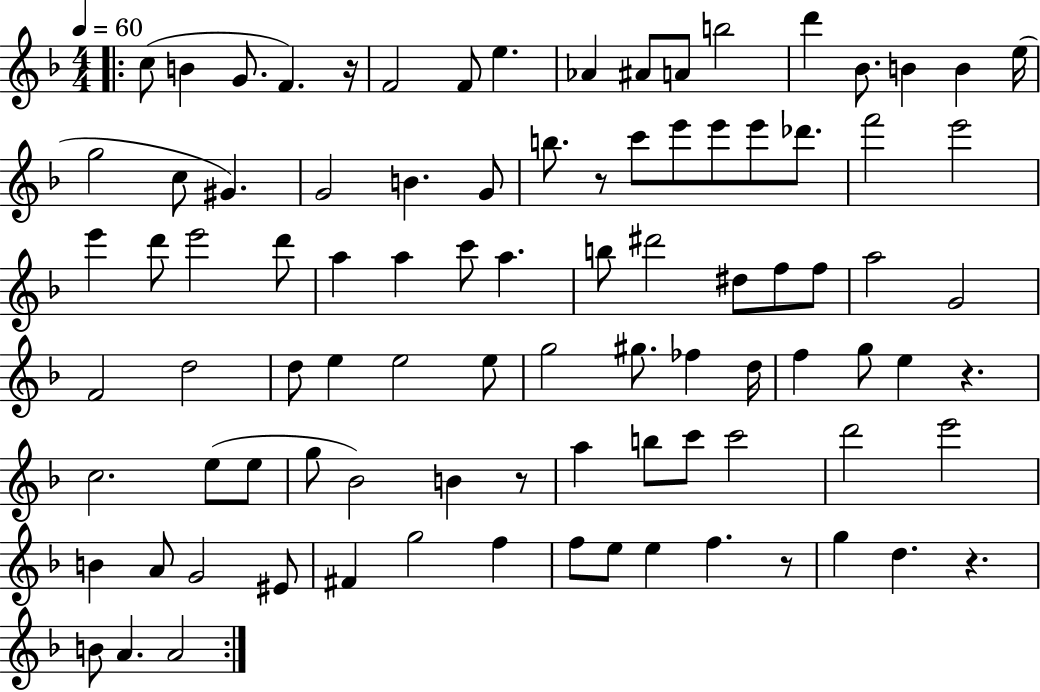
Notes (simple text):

C5/e B4/q G4/e. F4/q. R/s F4/h F4/e E5/q. Ab4/q A#4/e A4/e B5/h D6/q Bb4/e. B4/q B4/q E5/s G5/h C5/e G#4/q. G4/h B4/q. G4/e B5/e. R/e C6/e E6/e E6/e E6/e Db6/e. F6/h E6/h E6/q D6/e E6/h D6/e A5/q A5/q C6/e A5/q. B5/e D#6/h D#5/e F5/e F5/e A5/h G4/h F4/h D5/h D5/e E5/q E5/h E5/e G5/h G#5/e. Fb5/q D5/s F5/q G5/e E5/q R/q. C5/h. E5/e E5/e G5/e Bb4/h B4/q R/e A5/q B5/e C6/e C6/h D6/h E6/h B4/q A4/e G4/h E#4/e F#4/q G5/h F5/q F5/e E5/e E5/q F5/q. R/e G5/q D5/q. R/q. B4/e A4/q. A4/h